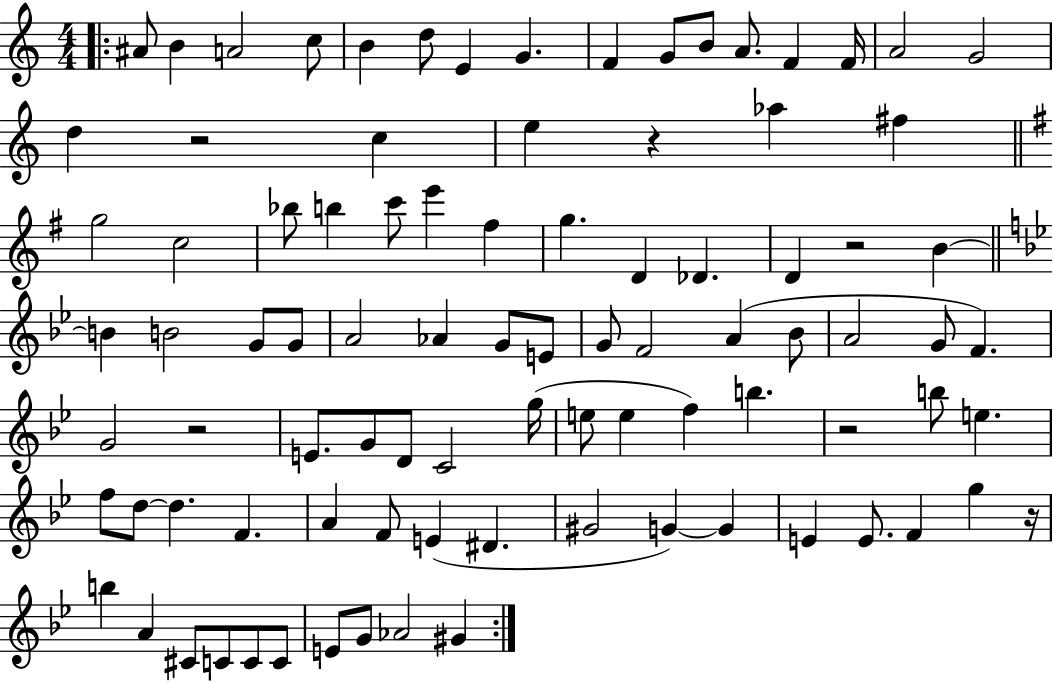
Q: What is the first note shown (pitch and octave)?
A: A#4